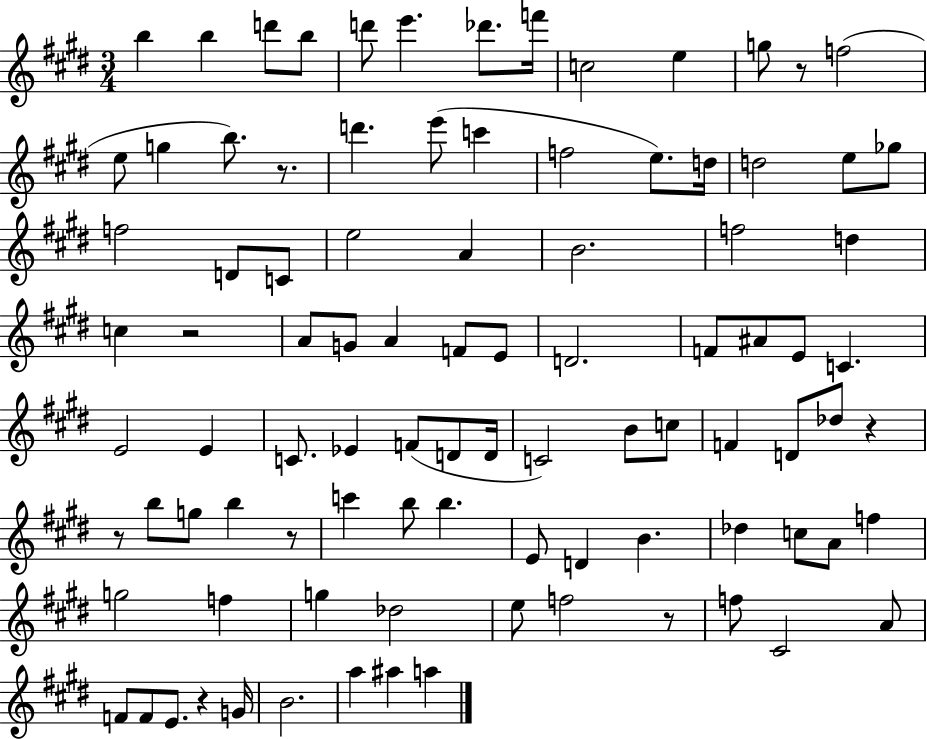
X:1
T:
M:3/4
L:1/8
K:E
b2 b2 =d' b | =d' e'3 _d'3/2 =f'/2 | =c4 e2 | =g z (=f4 |
e =g2 b3/2) z3/2 | =d'3 (e' =c'2 | =f4 e3/2) =d/2 | =d4 e _g |
=f4 =D =C | e4 A2 | B6 | =f4 =d2 |
=c2 z4 | A =G A2 =F E | =D6 | =F ^A E =C3 |
E4 E2 | =C3/2 _E2 (=F =D =D/2 | =C4) B =c | =F2 =D _d z2 |
z b =g b2 z | =c'2 b b3 | E =D2 B3 | _d2 =c A =f2 |
=g4 =f2 | =g2 _d4 | e =f4 z | =f C4 A |
=F =F E3/2 z2 =G/2 | B6 | a2 ^a2 =a2 |]